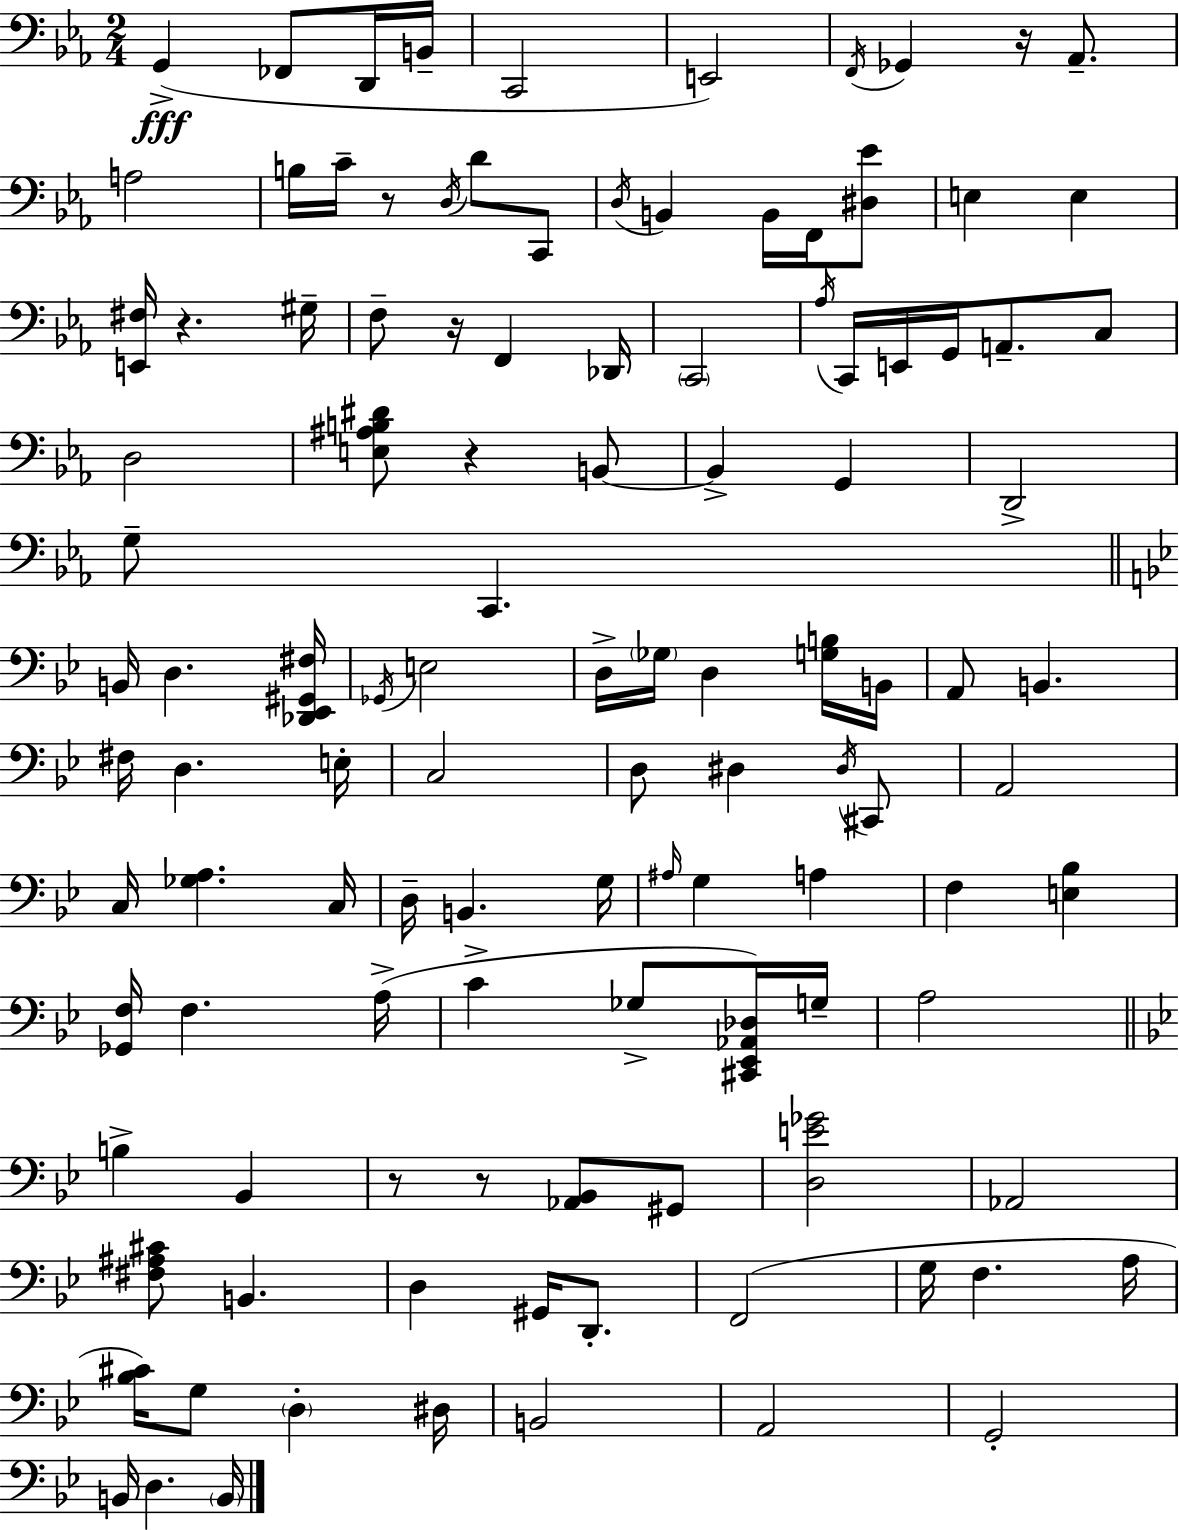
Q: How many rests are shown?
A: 7